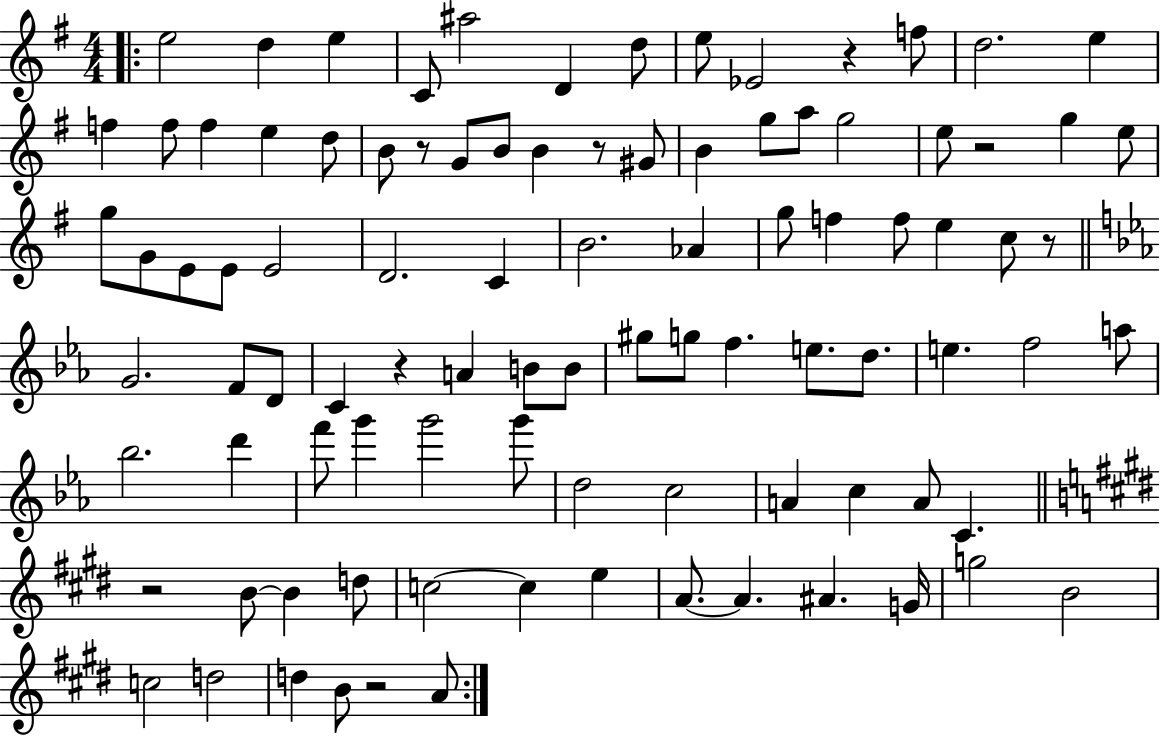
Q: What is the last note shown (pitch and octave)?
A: A4